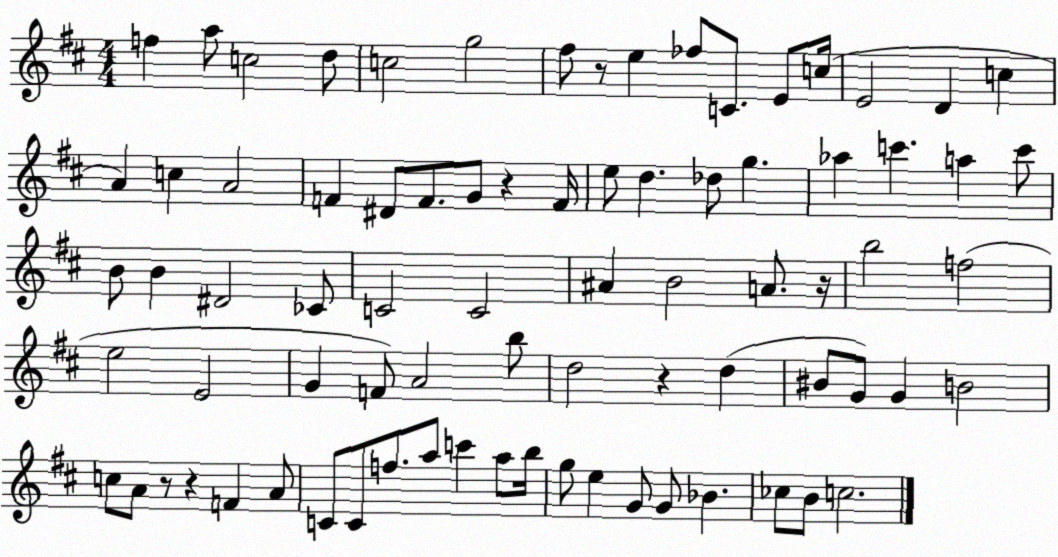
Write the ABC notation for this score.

X:1
T:
M:4/4
L:1/8
K:D
=f2 a =c4 d | =c4 g4 | f z e2 _f =C3/2 E (=c/2 | E4 D2 =c2 |
A2) =c2 A4 | =F2 ^D =F3/2 G z2 =F/2 | e d3 _d g3 | _a2 =c'3 =a2 =c' |
B B2 ^D4 _C | =C4 =C4 | ^A2 B4 =A3/2 z/2 | b4 (=f4 |
e4 E4 | G2 =F) A4 b | d4 z2 (d2 | ^B G) G2 =B4 |
=c A z z2 =F2 A | =C =C =f3/2 a =c'2 a b/2 | g e2 G G _B3 | _c B =c6 |]